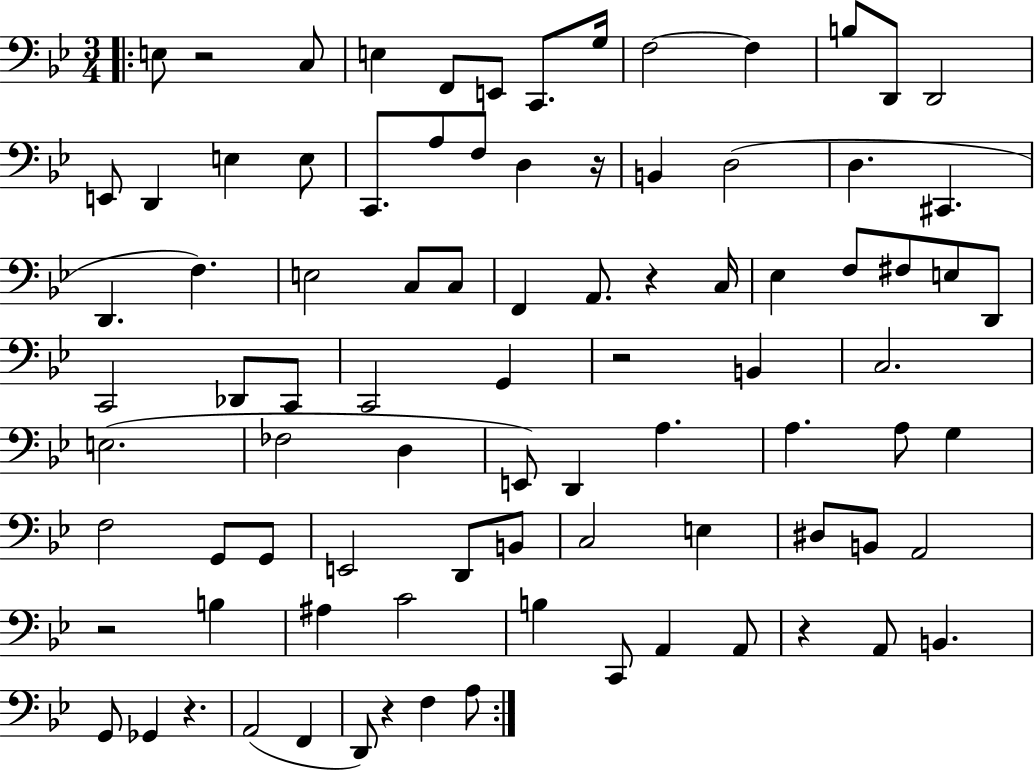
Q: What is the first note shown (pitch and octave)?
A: E3